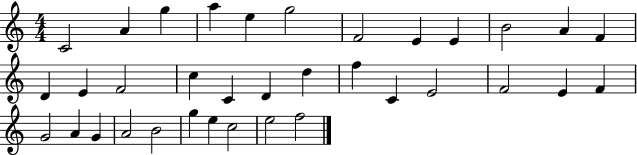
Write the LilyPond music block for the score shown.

{
  \clef treble
  \numericTimeSignature
  \time 4/4
  \key c \major
  c'2 a'4 g''4 | a''4 e''4 g''2 | f'2 e'4 e'4 | b'2 a'4 f'4 | \break d'4 e'4 f'2 | c''4 c'4 d'4 d''4 | f''4 c'4 e'2 | f'2 e'4 f'4 | \break g'2 a'4 g'4 | a'2 b'2 | g''4 e''4 c''2 | e''2 f''2 | \break \bar "|."
}